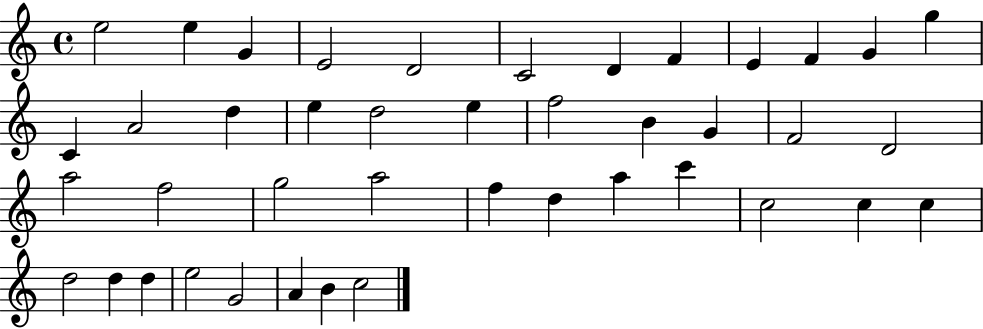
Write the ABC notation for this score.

X:1
T:
M:C
L:1/8
K:C
e4 e2 G2 | E4 D4 | C4 D2 F2 | E2 F2 G2 g2 |
C2 A4 d2 | e2 d4 e2 | f4 B2 G2 | F4 D4 |
a4 f4 | g4 a4 | f2 d2 a2 c'2 | c4 c2 c2 |
d4 d2 d2 | e4 G4 | A2 B2 c4 |]